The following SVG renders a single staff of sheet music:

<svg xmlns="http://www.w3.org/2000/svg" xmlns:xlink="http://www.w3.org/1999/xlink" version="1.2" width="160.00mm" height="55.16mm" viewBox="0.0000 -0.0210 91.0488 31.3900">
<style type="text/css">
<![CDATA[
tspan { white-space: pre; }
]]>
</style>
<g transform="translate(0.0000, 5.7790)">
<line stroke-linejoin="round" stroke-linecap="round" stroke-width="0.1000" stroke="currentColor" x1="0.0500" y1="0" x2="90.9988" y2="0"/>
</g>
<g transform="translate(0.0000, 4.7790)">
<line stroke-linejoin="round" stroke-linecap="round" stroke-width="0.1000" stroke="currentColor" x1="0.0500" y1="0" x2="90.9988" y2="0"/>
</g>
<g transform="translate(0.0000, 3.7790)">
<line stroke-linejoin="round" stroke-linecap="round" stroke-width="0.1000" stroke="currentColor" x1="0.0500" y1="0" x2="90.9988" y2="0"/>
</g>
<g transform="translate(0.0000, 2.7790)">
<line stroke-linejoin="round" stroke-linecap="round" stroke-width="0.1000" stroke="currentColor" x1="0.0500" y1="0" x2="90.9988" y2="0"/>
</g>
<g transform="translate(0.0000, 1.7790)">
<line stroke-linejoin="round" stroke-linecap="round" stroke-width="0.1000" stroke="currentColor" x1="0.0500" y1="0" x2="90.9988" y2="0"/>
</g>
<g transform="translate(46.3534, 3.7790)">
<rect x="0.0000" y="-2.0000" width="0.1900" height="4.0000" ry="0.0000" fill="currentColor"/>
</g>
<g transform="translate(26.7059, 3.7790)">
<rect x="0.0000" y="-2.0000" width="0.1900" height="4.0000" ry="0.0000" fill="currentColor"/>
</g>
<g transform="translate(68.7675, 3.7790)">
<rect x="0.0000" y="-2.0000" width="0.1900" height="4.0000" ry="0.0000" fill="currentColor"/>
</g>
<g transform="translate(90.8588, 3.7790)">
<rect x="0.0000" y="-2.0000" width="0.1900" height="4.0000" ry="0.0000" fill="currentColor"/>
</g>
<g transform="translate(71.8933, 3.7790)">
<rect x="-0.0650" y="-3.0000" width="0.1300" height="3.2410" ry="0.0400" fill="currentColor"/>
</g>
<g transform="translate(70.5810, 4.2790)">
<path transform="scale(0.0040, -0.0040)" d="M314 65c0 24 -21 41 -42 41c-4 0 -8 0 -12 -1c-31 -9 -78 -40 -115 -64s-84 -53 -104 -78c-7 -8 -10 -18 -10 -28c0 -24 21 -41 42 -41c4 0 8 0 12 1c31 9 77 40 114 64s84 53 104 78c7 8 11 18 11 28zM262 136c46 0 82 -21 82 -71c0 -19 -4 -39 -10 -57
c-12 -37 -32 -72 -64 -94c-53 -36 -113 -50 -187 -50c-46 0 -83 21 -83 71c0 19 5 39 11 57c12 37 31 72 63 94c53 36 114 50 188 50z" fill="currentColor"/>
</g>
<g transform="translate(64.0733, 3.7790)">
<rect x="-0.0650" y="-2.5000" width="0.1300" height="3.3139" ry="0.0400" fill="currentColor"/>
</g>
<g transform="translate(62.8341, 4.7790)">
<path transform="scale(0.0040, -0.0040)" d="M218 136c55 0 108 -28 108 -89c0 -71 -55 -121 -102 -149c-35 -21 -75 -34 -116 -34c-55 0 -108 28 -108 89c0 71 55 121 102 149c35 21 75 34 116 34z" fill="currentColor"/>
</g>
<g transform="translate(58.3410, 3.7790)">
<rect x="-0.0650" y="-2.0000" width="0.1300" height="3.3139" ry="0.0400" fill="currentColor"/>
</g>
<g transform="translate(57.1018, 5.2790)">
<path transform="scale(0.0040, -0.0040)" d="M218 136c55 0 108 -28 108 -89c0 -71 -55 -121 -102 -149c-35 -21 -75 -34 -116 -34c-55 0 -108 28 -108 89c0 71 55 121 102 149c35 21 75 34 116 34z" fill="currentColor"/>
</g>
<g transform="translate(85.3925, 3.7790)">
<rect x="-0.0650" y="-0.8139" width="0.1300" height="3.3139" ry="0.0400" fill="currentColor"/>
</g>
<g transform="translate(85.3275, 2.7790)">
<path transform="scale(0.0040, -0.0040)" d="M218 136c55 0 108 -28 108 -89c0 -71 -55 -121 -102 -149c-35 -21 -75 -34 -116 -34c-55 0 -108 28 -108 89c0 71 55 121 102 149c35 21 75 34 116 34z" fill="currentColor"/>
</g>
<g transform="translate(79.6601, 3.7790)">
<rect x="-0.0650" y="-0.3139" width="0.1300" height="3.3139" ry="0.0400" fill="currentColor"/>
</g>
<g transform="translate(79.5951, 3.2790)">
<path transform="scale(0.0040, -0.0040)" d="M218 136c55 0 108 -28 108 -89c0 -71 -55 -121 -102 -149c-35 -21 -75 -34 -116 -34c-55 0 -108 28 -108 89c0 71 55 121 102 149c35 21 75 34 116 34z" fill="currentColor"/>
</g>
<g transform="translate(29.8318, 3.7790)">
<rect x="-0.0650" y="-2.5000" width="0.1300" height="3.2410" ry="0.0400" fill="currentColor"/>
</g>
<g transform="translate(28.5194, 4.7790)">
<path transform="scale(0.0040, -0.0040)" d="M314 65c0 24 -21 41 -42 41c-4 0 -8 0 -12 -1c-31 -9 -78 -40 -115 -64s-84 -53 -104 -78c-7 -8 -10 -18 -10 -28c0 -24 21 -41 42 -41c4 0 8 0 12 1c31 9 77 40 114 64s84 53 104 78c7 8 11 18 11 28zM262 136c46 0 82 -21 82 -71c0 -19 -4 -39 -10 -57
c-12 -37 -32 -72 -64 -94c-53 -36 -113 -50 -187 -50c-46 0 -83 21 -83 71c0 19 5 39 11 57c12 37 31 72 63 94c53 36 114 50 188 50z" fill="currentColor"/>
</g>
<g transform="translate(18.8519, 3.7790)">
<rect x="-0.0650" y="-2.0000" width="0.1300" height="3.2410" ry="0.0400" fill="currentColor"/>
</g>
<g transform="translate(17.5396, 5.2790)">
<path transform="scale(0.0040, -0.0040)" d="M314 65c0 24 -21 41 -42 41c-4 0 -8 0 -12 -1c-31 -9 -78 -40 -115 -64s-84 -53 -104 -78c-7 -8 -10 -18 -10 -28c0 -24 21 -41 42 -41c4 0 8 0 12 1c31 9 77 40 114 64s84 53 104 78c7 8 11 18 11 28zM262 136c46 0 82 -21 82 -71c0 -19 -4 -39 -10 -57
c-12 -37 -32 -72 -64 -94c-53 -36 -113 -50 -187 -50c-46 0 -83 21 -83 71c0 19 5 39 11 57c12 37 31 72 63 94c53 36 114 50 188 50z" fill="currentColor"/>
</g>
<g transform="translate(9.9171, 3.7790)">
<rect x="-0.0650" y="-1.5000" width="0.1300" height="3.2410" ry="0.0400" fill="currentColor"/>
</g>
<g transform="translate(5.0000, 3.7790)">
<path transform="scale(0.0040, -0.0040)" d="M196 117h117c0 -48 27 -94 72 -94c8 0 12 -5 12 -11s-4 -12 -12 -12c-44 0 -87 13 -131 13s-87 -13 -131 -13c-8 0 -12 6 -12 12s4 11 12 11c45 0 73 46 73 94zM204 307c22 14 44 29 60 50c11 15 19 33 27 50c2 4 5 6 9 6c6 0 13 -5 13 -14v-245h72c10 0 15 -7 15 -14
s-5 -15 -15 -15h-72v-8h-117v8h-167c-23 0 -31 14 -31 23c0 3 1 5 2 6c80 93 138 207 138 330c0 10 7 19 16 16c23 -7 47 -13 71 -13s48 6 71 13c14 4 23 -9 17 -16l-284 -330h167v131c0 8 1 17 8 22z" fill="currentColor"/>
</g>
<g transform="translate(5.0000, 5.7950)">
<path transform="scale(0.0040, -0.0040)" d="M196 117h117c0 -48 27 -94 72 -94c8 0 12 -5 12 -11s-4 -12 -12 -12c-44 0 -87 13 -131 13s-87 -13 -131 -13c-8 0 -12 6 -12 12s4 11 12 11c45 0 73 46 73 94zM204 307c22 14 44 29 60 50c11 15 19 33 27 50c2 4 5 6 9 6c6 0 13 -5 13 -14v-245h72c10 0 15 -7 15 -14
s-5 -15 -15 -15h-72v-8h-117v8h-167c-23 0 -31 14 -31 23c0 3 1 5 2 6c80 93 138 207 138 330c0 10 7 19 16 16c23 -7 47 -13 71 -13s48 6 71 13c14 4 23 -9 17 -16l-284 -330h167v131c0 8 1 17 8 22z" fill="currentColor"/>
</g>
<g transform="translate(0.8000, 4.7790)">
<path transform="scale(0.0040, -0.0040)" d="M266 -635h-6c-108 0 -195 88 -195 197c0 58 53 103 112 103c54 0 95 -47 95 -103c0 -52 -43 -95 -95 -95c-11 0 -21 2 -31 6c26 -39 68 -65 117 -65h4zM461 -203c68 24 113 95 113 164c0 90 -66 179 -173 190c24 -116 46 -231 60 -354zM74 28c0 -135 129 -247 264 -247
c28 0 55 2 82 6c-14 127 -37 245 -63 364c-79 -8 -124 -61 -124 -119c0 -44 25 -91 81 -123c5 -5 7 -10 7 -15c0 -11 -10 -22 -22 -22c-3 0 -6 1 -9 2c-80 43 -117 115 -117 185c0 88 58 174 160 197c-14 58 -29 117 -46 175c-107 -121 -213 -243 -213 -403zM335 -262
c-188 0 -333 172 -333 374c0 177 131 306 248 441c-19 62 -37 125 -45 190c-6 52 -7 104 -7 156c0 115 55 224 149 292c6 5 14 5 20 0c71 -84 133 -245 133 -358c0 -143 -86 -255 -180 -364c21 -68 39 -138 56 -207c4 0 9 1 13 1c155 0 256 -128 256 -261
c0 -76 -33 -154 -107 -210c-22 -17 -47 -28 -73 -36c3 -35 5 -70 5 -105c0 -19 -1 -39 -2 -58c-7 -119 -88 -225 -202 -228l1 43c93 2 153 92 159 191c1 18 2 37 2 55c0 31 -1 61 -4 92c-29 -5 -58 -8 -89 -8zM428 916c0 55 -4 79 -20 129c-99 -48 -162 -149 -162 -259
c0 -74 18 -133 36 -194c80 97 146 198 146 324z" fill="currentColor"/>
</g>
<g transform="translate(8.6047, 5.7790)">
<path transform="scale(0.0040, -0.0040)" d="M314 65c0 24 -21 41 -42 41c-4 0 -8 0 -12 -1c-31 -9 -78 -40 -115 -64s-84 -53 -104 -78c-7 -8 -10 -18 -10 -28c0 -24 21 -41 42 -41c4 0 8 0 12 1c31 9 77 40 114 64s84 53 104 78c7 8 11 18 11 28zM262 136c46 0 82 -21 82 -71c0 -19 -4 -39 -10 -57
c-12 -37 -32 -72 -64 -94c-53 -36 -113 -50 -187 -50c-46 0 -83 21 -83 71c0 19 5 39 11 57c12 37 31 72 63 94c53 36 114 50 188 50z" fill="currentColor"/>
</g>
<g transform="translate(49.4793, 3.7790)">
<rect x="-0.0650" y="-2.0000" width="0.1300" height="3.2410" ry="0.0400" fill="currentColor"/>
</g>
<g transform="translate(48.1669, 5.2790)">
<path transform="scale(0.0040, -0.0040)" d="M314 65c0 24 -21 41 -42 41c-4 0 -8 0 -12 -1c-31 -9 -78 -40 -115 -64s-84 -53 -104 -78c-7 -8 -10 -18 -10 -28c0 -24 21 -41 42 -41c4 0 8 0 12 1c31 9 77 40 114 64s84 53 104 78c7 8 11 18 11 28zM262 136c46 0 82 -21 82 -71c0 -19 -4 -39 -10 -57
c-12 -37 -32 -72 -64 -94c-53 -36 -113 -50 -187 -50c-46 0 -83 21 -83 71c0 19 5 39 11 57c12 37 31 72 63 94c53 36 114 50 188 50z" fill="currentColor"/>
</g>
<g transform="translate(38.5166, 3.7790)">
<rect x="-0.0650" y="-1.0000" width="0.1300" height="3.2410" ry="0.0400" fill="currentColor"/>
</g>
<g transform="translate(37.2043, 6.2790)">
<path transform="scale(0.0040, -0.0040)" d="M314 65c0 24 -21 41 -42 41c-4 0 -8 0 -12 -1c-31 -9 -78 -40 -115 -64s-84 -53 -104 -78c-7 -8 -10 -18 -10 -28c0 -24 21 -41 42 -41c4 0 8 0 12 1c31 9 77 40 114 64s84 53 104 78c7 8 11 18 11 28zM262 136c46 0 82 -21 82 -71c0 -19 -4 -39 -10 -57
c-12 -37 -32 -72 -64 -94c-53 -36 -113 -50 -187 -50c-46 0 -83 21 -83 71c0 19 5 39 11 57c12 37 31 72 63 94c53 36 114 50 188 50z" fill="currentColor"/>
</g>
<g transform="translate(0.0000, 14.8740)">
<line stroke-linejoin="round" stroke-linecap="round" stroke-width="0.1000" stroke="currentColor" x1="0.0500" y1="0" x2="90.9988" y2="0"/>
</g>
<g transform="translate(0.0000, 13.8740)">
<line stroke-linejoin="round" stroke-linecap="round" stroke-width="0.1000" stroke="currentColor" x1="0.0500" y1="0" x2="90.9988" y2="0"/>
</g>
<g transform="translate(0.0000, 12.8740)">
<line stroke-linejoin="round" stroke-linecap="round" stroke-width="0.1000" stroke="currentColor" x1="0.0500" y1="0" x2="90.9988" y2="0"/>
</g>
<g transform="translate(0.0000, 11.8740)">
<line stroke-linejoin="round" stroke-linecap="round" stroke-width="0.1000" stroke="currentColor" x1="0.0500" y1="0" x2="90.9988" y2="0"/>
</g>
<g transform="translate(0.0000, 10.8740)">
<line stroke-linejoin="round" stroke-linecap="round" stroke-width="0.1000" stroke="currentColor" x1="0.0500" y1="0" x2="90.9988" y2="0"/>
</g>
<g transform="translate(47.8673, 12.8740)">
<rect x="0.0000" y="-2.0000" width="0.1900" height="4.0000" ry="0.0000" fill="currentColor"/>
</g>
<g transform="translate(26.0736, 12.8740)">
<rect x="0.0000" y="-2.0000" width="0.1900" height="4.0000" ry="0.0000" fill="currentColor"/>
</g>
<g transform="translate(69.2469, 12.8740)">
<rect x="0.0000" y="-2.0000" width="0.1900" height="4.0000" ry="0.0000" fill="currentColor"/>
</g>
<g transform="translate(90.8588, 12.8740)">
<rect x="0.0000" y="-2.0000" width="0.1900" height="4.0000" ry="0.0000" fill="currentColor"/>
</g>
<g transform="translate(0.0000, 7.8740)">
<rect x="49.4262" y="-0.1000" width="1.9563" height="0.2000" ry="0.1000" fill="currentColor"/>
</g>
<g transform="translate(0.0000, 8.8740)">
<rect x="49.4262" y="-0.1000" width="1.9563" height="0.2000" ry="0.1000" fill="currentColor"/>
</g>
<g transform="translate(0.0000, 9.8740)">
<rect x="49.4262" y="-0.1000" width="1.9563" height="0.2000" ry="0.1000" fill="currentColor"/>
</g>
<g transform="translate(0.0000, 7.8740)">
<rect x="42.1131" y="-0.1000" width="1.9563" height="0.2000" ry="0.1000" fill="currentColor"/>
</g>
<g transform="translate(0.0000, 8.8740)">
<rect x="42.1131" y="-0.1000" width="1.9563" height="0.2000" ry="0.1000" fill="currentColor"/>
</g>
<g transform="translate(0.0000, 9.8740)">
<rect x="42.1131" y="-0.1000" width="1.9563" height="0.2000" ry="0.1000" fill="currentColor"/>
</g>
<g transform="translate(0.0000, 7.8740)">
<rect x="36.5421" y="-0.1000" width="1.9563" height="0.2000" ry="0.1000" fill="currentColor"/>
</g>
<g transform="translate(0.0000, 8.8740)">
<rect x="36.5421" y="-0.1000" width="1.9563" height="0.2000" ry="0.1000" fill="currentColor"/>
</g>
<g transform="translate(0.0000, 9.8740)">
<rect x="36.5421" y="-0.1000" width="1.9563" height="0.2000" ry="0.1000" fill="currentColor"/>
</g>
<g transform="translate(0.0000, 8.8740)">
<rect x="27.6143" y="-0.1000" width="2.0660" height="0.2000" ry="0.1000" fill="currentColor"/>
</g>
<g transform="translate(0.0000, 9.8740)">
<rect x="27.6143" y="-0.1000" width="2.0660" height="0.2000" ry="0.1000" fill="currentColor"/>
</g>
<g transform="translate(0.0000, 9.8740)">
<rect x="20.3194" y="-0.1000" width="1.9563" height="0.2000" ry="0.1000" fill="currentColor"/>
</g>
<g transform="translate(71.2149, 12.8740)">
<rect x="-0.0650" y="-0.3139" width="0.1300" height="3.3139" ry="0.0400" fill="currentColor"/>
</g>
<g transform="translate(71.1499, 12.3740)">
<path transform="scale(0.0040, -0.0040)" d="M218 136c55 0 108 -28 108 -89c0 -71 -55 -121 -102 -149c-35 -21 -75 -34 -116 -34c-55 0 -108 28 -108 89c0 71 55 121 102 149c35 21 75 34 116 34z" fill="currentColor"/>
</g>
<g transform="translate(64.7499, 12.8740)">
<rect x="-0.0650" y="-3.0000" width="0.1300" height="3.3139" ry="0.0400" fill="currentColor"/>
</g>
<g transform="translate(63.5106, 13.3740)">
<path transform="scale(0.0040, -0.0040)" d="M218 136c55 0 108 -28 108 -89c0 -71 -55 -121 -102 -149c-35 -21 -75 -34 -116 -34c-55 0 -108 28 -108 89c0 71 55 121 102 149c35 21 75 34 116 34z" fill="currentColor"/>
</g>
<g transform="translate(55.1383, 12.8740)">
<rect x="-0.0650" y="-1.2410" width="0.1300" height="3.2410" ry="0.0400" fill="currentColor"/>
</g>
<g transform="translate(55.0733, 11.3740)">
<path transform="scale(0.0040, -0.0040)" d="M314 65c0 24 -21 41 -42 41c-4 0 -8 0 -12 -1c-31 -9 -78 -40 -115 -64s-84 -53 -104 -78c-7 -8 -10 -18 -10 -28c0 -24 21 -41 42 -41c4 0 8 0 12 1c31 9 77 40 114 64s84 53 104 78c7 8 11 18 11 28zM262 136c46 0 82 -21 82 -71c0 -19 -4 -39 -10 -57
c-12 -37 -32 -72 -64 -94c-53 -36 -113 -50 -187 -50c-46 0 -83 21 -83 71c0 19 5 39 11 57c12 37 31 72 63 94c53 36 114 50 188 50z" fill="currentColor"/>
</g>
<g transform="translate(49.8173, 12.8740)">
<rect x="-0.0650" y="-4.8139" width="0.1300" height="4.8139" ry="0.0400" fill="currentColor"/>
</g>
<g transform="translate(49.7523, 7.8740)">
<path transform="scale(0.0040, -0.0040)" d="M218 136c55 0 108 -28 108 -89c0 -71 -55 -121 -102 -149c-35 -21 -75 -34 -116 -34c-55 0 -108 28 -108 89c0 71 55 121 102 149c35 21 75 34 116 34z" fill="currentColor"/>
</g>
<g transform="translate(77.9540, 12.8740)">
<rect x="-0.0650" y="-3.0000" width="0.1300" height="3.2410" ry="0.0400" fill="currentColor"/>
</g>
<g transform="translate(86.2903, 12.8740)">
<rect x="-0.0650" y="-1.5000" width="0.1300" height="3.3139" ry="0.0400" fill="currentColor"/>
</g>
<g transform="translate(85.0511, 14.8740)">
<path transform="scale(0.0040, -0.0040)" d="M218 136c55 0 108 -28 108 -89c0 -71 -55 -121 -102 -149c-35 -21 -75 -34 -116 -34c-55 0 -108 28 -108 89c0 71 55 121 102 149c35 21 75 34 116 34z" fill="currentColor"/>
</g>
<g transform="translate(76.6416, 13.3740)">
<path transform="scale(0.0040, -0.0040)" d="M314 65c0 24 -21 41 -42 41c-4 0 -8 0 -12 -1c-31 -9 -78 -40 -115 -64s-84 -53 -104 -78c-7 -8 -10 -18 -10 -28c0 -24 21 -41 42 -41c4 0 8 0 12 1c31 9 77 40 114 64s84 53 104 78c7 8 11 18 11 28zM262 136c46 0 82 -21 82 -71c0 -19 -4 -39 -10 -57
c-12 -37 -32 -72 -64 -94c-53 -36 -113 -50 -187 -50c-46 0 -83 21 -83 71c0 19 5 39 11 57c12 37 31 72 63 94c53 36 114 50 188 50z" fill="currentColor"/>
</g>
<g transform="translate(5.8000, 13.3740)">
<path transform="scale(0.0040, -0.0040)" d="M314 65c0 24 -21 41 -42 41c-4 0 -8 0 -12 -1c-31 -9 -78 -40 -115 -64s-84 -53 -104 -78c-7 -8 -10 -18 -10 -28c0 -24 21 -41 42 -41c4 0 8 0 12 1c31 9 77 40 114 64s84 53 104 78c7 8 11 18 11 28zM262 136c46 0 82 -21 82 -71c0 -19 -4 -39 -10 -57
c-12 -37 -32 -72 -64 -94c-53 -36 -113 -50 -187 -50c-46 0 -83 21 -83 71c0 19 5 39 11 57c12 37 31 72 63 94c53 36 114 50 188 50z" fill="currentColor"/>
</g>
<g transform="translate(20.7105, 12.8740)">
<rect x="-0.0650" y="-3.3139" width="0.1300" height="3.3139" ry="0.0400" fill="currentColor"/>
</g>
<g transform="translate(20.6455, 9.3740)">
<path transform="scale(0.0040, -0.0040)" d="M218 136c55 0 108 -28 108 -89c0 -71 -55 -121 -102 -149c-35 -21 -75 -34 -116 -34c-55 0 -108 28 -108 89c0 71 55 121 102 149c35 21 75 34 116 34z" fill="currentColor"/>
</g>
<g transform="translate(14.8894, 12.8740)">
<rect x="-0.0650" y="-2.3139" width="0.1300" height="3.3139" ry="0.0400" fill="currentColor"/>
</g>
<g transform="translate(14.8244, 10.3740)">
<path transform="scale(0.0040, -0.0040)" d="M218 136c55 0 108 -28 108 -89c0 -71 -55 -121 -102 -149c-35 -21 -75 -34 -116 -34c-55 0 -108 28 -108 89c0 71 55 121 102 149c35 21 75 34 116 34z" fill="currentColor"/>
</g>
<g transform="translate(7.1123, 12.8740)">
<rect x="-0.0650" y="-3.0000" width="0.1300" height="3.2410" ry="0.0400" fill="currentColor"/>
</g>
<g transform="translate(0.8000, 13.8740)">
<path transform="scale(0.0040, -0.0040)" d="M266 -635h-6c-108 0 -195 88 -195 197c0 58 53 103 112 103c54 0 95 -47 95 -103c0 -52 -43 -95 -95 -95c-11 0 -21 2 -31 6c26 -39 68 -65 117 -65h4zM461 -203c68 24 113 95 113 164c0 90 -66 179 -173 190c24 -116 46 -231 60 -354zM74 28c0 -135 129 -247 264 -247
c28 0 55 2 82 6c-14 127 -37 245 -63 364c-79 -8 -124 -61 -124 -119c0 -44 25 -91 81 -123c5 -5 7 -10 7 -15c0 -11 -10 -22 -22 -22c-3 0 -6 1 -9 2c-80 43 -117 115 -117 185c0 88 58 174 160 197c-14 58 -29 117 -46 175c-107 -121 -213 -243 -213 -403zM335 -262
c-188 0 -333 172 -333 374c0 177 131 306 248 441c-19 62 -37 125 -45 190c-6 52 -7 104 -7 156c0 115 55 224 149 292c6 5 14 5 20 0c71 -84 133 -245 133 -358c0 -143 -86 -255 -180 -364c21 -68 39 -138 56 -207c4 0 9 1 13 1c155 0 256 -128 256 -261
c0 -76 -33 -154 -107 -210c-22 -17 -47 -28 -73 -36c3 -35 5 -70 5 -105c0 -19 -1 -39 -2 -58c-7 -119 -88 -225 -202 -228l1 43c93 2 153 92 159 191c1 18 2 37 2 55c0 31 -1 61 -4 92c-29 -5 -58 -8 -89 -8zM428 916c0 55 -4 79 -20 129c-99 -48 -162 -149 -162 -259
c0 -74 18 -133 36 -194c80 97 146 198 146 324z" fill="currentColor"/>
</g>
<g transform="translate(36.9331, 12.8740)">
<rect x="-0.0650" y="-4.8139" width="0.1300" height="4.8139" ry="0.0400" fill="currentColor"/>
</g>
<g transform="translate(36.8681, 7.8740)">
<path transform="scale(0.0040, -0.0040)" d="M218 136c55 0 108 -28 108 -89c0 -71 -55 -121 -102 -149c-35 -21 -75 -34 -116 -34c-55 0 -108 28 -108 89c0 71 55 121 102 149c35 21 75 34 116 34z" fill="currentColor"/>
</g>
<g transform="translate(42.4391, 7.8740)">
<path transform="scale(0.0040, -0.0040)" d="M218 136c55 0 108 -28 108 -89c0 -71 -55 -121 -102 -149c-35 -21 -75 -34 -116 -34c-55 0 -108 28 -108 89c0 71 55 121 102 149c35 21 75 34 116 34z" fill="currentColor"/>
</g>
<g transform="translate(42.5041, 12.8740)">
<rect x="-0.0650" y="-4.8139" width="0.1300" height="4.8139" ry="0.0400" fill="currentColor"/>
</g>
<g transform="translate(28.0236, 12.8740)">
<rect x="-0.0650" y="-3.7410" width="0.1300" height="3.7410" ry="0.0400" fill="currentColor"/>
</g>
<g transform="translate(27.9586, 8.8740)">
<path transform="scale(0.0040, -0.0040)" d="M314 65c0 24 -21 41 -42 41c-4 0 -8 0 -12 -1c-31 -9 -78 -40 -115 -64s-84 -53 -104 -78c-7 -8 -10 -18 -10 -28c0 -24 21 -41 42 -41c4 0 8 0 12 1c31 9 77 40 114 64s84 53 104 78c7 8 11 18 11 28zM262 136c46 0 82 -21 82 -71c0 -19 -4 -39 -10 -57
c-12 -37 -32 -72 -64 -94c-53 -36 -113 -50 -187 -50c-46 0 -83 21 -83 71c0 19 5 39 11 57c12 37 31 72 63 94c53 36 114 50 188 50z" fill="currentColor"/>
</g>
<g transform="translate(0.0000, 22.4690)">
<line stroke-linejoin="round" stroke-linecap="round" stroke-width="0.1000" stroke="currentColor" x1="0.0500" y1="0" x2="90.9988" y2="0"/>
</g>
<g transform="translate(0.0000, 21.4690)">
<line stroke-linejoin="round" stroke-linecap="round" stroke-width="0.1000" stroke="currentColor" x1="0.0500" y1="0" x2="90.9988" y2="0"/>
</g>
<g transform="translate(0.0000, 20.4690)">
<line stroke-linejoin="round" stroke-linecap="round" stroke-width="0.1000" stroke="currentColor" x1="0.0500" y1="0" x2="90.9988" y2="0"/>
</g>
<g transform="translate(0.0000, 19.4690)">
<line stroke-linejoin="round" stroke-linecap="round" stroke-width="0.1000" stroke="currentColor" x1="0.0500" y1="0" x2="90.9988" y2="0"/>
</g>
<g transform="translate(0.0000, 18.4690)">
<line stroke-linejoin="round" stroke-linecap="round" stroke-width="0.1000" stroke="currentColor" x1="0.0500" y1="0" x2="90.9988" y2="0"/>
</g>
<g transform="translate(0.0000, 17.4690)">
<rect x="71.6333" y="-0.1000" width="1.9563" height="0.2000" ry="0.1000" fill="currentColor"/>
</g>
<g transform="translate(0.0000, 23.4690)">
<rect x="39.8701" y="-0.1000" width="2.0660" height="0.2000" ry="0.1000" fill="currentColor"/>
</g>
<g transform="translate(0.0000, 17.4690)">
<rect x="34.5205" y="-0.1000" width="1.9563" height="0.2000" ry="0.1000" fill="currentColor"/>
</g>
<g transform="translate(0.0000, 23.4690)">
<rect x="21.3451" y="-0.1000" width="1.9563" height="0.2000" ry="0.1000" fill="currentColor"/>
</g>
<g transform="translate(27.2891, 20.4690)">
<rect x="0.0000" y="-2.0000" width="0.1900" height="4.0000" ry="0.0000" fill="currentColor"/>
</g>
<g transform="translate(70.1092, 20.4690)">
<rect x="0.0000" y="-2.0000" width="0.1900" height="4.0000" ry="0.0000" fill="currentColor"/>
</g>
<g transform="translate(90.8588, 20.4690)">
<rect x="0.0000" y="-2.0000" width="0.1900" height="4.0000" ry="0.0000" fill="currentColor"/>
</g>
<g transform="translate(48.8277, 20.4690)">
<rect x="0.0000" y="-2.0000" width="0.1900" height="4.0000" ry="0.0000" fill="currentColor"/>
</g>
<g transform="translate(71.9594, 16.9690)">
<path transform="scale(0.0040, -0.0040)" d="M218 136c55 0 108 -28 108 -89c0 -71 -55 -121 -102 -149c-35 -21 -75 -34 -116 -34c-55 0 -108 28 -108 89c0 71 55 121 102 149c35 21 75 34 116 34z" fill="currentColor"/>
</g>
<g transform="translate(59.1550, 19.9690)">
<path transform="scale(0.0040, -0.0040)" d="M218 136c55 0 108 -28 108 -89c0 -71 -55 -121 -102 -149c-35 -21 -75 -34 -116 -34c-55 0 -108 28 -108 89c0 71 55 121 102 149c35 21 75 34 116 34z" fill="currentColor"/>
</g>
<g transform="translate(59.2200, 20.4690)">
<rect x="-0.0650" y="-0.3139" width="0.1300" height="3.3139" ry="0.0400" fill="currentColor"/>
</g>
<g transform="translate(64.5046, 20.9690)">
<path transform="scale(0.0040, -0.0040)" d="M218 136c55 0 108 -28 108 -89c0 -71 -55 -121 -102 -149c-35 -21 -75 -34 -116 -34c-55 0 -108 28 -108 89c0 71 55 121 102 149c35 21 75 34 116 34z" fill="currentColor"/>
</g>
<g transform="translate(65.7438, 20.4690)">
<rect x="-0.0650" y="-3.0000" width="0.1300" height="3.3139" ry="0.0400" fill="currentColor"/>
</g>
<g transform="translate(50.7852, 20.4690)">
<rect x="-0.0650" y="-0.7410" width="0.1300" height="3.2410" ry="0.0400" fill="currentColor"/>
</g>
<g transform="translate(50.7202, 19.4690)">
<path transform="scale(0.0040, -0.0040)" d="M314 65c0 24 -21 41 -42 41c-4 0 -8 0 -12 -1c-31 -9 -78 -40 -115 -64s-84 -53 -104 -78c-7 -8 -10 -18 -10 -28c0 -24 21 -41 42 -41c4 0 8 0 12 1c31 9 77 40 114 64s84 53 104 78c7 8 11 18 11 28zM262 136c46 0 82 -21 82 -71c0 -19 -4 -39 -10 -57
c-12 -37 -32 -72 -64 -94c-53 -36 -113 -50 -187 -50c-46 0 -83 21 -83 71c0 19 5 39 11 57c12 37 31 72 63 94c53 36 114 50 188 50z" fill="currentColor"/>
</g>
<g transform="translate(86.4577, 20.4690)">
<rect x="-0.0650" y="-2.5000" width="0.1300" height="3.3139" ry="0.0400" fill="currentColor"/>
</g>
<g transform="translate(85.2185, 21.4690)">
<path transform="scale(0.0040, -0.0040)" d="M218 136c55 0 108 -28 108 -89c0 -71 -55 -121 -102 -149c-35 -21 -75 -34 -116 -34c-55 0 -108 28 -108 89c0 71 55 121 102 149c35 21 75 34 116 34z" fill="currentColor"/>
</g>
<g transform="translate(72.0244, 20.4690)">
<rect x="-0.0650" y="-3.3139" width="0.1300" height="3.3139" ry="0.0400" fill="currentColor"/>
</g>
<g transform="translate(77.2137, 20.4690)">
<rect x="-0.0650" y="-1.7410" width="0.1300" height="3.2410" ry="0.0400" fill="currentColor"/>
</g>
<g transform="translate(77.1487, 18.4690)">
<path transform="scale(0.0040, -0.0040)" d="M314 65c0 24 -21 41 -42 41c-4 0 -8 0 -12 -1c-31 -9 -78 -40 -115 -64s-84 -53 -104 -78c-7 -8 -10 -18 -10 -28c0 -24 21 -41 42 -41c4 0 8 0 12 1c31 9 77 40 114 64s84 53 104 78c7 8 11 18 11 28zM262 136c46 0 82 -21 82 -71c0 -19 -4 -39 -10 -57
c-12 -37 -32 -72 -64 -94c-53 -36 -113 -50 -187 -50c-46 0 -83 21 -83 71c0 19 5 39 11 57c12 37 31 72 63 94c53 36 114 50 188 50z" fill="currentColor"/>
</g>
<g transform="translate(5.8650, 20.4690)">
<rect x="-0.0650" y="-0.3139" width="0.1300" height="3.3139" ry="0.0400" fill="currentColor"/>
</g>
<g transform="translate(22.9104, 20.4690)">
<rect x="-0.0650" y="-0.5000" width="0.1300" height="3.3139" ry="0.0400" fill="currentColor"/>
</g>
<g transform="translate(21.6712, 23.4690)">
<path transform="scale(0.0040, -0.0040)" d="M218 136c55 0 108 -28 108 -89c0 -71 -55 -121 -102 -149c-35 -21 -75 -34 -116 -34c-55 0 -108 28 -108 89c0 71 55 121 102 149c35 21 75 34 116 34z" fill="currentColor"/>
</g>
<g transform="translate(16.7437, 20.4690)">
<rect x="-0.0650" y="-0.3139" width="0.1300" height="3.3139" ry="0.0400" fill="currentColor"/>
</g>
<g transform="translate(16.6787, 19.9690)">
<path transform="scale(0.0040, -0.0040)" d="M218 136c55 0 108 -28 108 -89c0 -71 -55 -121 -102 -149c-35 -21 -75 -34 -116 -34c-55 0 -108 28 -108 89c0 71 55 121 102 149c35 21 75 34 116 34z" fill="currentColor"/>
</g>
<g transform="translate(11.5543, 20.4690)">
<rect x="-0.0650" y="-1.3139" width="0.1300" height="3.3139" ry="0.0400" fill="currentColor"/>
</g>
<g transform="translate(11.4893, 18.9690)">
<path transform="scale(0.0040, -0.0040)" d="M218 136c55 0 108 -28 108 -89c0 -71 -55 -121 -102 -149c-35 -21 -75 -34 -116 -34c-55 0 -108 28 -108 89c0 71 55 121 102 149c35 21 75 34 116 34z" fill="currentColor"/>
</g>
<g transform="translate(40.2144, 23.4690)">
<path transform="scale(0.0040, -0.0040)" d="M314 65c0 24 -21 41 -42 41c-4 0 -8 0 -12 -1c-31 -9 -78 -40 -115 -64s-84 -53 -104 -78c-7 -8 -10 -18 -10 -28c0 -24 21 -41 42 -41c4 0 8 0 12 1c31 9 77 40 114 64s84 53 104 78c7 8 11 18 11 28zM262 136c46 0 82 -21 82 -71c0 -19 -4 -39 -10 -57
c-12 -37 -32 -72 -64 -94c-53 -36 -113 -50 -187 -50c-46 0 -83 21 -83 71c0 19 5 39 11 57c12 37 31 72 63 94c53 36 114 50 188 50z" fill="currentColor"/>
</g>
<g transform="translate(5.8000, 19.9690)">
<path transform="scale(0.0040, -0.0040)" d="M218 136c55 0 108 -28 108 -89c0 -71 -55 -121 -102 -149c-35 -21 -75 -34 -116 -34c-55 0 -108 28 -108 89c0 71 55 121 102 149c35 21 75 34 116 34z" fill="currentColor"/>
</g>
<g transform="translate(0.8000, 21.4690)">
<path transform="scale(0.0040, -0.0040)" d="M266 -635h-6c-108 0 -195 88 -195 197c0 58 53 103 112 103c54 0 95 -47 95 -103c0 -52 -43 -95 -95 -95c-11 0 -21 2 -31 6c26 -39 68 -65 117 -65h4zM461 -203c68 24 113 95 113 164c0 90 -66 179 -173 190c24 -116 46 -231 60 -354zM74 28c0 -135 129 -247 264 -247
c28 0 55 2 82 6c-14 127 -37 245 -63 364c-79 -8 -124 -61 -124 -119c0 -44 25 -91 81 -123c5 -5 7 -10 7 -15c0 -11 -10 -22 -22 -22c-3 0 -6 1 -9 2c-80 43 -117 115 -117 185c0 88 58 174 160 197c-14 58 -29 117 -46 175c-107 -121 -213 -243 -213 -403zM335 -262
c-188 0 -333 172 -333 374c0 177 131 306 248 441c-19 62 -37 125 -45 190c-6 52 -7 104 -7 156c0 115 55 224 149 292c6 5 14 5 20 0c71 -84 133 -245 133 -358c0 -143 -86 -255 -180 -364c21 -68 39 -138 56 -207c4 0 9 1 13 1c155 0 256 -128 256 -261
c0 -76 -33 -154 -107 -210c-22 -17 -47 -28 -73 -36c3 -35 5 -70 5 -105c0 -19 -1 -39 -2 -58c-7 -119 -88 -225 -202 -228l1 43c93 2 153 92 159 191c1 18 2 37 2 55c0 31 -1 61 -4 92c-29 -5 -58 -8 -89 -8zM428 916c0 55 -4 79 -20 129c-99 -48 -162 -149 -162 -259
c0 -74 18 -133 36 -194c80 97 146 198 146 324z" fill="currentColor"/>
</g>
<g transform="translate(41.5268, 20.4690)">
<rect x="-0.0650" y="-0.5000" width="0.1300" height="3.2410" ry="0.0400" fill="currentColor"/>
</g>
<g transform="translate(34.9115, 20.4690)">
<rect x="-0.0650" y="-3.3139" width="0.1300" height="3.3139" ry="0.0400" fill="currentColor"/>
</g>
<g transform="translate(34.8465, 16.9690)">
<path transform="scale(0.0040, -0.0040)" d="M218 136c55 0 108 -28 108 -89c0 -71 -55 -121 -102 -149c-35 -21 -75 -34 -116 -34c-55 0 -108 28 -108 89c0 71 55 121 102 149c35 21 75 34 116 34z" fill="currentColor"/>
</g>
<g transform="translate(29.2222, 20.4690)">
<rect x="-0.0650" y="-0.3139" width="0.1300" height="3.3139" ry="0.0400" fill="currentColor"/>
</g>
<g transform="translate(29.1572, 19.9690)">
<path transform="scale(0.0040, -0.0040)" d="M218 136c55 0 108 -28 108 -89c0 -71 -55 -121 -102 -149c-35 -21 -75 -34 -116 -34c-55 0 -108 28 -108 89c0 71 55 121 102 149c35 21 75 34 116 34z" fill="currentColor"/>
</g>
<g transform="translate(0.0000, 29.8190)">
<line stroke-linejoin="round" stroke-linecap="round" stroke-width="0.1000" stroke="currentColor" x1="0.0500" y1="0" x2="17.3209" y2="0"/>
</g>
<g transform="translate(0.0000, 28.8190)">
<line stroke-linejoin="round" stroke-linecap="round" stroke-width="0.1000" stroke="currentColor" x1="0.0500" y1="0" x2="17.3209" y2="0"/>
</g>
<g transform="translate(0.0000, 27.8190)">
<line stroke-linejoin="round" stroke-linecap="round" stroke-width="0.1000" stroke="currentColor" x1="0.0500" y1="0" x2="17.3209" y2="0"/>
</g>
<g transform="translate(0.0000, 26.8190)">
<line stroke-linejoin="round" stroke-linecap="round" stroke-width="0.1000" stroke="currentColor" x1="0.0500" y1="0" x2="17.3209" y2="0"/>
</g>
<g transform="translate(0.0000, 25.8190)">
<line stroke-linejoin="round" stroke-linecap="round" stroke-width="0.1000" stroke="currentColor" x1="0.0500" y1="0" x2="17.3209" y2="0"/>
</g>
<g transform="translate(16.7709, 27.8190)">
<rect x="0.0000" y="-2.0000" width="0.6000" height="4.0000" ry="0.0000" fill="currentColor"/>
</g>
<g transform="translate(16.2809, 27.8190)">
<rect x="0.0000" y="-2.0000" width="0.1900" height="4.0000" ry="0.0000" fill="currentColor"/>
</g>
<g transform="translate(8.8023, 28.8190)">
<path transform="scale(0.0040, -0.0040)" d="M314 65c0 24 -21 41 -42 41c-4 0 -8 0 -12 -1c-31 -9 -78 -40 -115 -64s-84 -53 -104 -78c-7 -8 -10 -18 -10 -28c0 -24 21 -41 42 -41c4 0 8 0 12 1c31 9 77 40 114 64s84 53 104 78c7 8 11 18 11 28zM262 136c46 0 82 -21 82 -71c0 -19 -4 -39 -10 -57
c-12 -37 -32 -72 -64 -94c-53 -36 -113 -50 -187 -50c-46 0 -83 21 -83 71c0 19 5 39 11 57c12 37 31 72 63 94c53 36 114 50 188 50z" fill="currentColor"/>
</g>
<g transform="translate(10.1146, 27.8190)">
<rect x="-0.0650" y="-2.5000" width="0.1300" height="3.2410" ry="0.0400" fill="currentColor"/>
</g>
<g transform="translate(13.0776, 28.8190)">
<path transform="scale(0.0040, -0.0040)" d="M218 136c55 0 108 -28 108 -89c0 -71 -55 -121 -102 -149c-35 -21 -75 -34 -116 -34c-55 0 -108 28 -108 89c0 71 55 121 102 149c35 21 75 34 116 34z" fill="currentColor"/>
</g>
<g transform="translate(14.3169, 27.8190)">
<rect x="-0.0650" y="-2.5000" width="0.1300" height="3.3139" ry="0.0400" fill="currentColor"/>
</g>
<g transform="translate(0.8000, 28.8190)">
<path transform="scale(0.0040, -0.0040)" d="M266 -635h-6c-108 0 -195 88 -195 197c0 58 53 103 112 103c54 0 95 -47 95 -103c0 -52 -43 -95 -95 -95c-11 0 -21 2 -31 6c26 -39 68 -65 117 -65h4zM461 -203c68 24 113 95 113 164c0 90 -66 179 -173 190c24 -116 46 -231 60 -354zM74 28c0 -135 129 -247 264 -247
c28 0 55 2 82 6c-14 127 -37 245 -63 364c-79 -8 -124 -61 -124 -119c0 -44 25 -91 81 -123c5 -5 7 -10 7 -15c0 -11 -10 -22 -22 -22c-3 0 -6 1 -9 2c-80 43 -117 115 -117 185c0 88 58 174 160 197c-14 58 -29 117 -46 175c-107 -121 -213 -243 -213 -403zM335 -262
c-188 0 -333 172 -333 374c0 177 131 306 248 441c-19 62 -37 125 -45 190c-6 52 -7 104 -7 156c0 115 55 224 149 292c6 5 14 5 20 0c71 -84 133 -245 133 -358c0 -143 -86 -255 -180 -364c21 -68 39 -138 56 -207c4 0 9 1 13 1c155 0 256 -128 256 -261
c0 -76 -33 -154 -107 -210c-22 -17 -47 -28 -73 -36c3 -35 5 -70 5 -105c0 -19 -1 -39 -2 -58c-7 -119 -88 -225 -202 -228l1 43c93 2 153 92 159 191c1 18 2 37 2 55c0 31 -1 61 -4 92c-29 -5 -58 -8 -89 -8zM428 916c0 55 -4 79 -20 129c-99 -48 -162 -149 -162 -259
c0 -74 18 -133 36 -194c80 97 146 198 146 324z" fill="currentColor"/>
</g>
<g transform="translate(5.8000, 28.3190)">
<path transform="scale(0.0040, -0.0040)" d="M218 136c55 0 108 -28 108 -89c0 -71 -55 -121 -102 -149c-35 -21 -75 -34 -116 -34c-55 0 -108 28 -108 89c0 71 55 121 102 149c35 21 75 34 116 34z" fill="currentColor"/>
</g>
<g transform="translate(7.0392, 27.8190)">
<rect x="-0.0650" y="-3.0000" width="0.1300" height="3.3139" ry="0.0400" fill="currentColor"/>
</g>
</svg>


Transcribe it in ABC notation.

X:1
T:
M:4/4
L:1/8
K:C
E4 F4 | G4 D4 | F4 F2 G2 | A4 c2 d2 |
A4 g2 b2 | c'4 e'2 e'2 | e'2 e4 A2 | c2 A4 E2 |
c2 e2 c2 C2 | c2 b2 C4 | d4 c2 A2 | b2 f4 G2 |
A2 G4 G2 |]